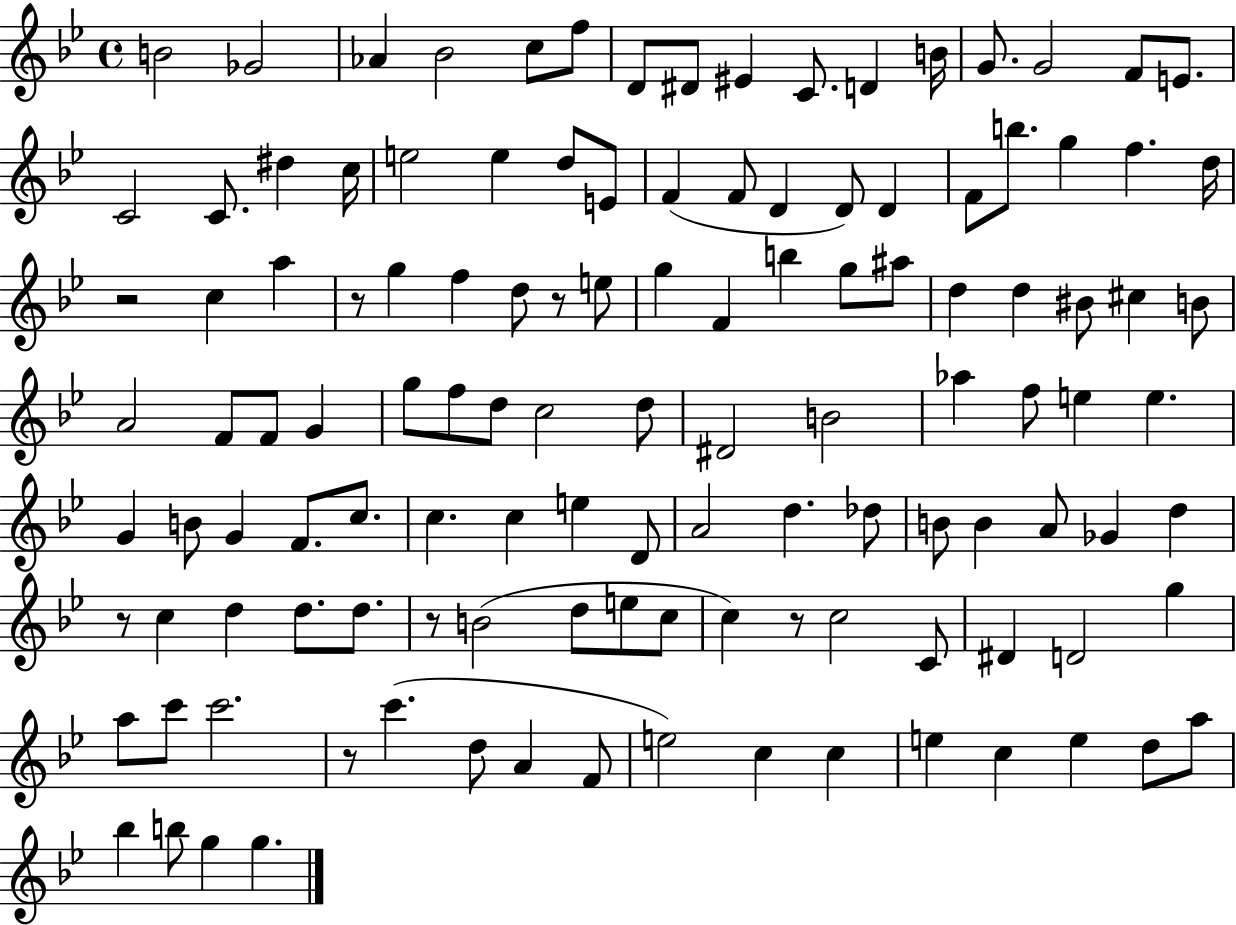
B4/h Gb4/h Ab4/q Bb4/h C5/e F5/e D4/e D#4/e E#4/q C4/e. D4/q B4/s G4/e. G4/h F4/e E4/e. C4/h C4/e. D#5/q C5/s E5/h E5/q D5/e E4/e F4/q F4/e D4/q D4/e D4/q F4/e B5/e. G5/q F5/q. D5/s R/h C5/q A5/q R/e G5/q F5/q D5/e R/e E5/e G5/q F4/q B5/q G5/e A#5/e D5/q D5/q B#4/e C#5/q B4/e A4/h F4/e F4/e G4/q G5/e F5/e D5/e C5/h D5/e D#4/h B4/h Ab5/q F5/e E5/q E5/q. G4/q B4/e G4/q F4/e. C5/e. C5/q. C5/q E5/q D4/e A4/h D5/q. Db5/e B4/e B4/q A4/e Gb4/q D5/q R/e C5/q D5/q D5/e. D5/e. R/e B4/h D5/e E5/e C5/e C5/q R/e C5/h C4/e D#4/q D4/h G5/q A5/e C6/e C6/h. R/e C6/q. D5/e A4/q F4/e E5/h C5/q C5/q E5/q C5/q E5/q D5/e A5/e Bb5/q B5/e G5/q G5/q.